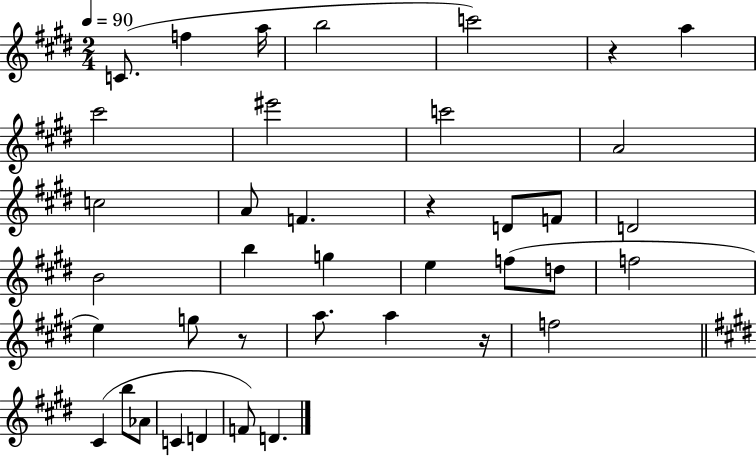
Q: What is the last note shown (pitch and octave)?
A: D4